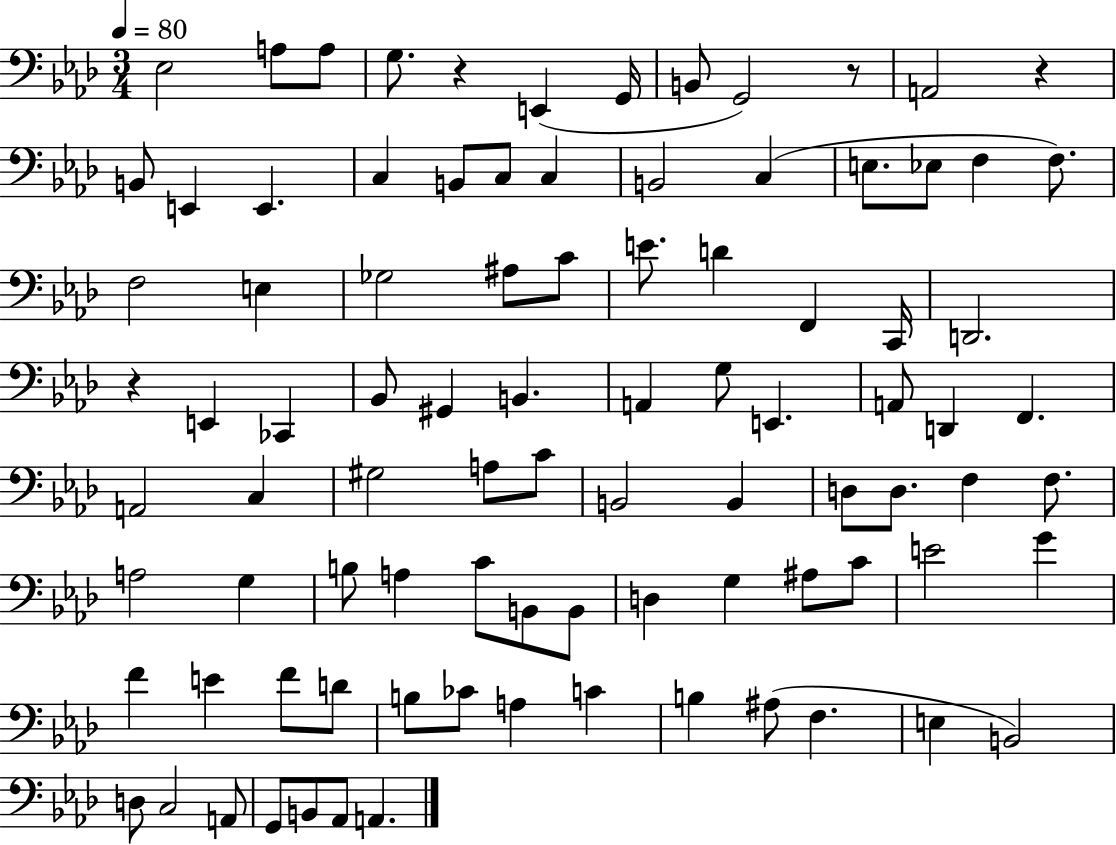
X:1
T:
M:3/4
L:1/8
Q:1/4=80
K:Ab clef=bass
E,4 =A, =A, | G,3/2 z2 (=E,,2 G,,/2 | =B,, G,,4) z | =A,,4 z2 |
=B,, =E,,2 =E,,3 | C,2 =B,, C, C,2 | =B,,4 (C,2 | =E,3/2 _E, F,2 F,3/2) |
F,4 =E,2 | _G,4 ^A, C | =E3/2 =D2 F,,2 C,,/2 | =D,,6 |
z2 =E,,2 _C,,2 | B,, ^G,,2 =B,,3 | =A,,2 G, =E,,3 | =A,, =D,,2 F,,3 |
=A,,4 C,2 | ^G,4 =A, C | =B,,4 =B,,2 | =D, =D,3/2 F,2 F,3/2 |
=A,4 G,2 | =B, =A,2 C =B,, =B,, | =D,2 G,2 ^A, C | =E4 G2 |
F2 =E2 F =D | =B, _C =A,2 =C2 | =B,2 (^A, F,3 | =E,2 =B,,4) |
=D, C,4 =A,, | G,, =B,, A,, =A,,3 |]